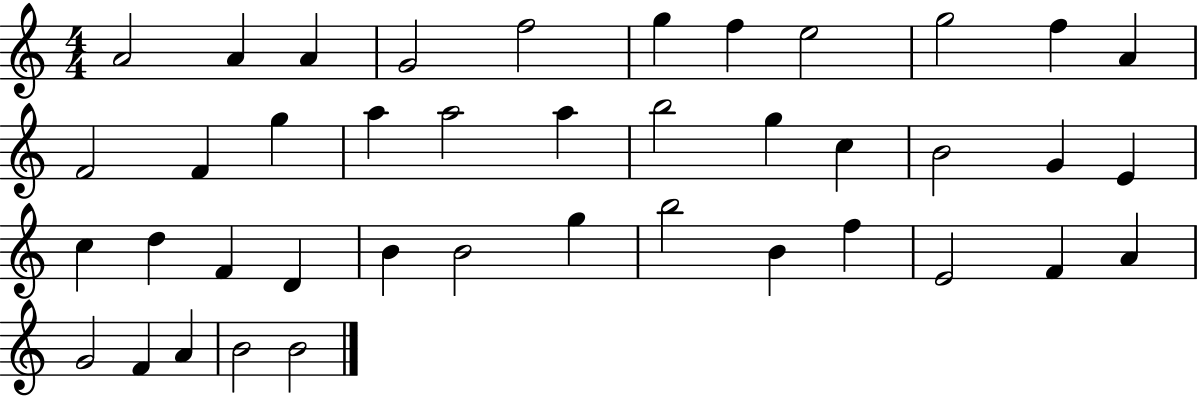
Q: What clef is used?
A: treble